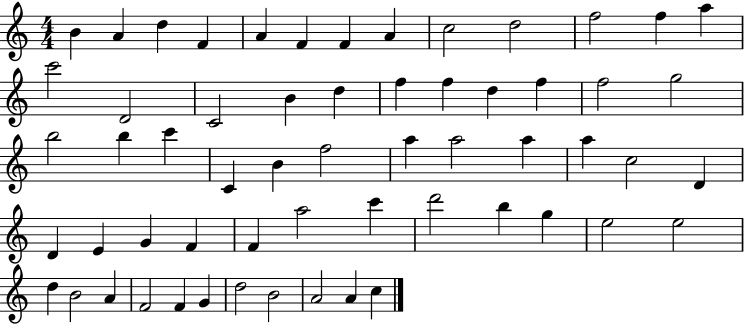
B4/q A4/q D5/q F4/q A4/q F4/q F4/q A4/q C5/h D5/h F5/h F5/q A5/q C6/h D4/h C4/h B4/q D5/q F5/q F5/q D5/q F5/q F5/h G5/h B5/h B5/q C6/q C4/q B4/q F5/h A5/q A5/h A5/q A5/q C5/h D4/q D4/q E4/q G4/q F4/q F4/q A5/h C6/q D6/h B5/q G5/q E5/h E5/h D5/q B4/h A4/q F4/h F4/q G4/q D5/h B4/h A4/h A4/q C5/q